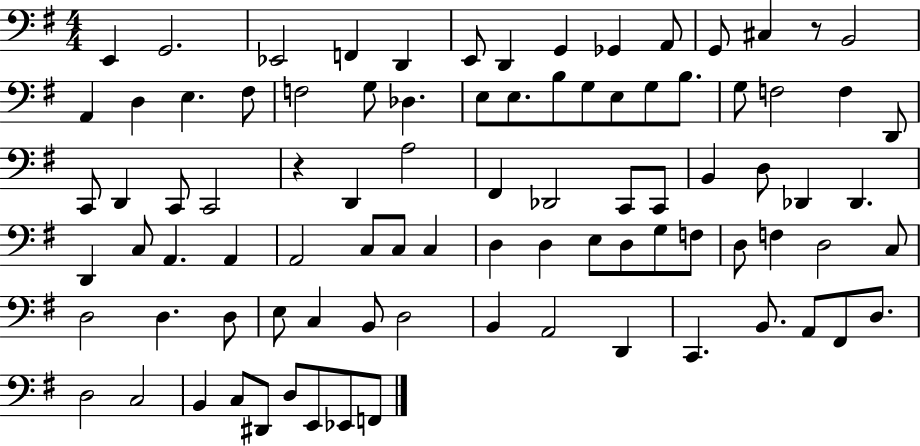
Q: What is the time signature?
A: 4/4